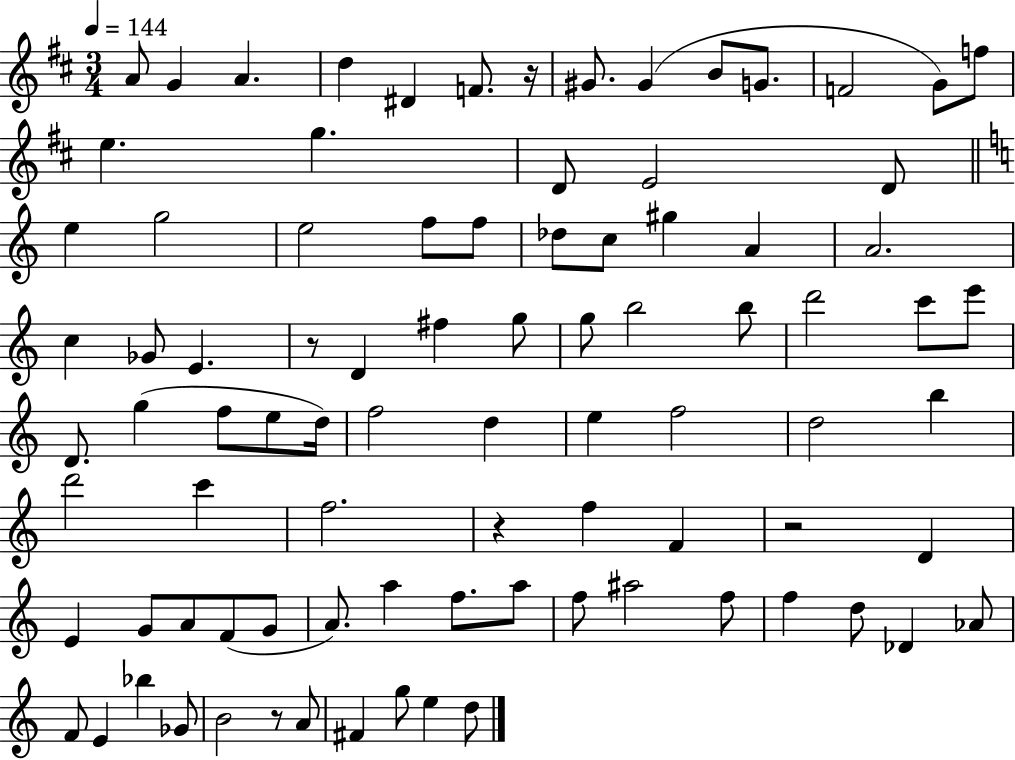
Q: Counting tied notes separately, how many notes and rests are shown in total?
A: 88